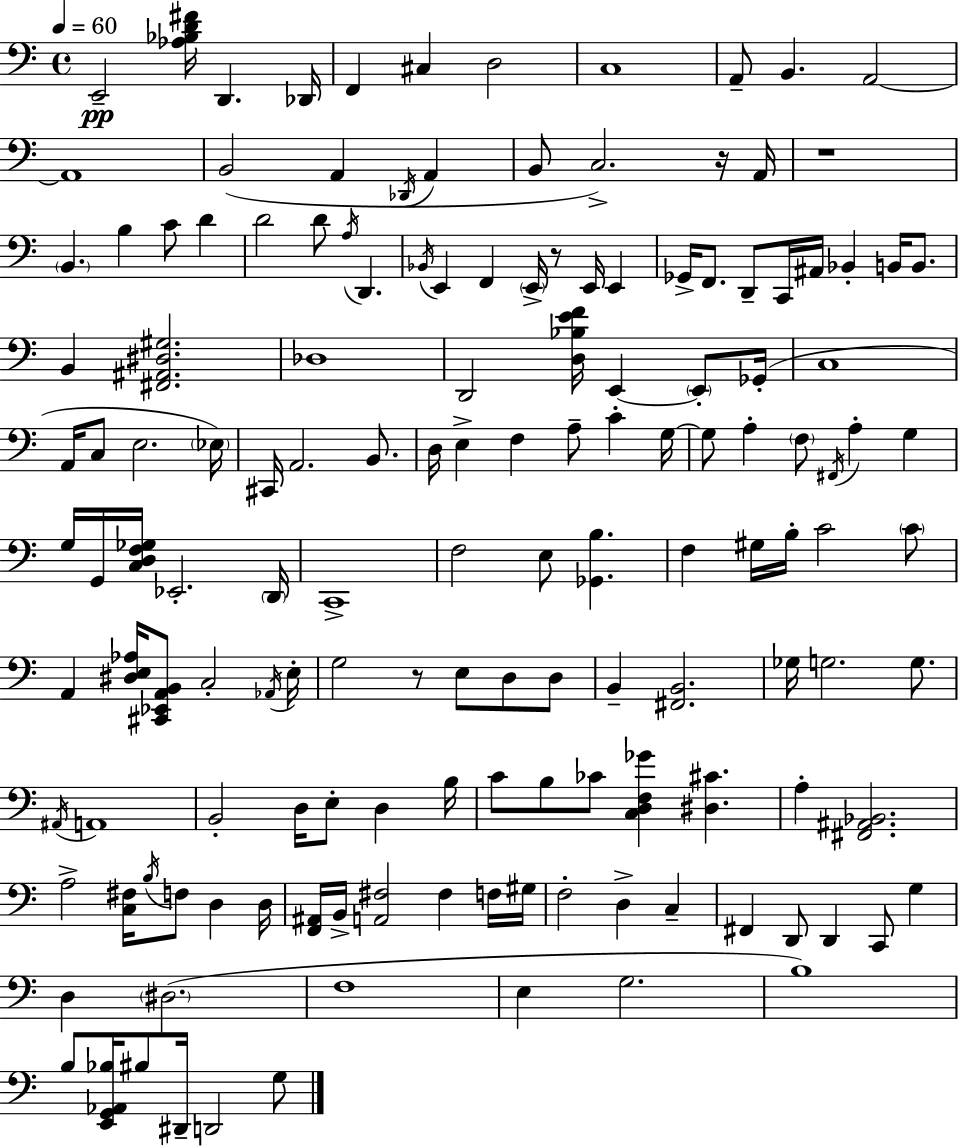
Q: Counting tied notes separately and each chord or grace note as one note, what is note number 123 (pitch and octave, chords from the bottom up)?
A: F3